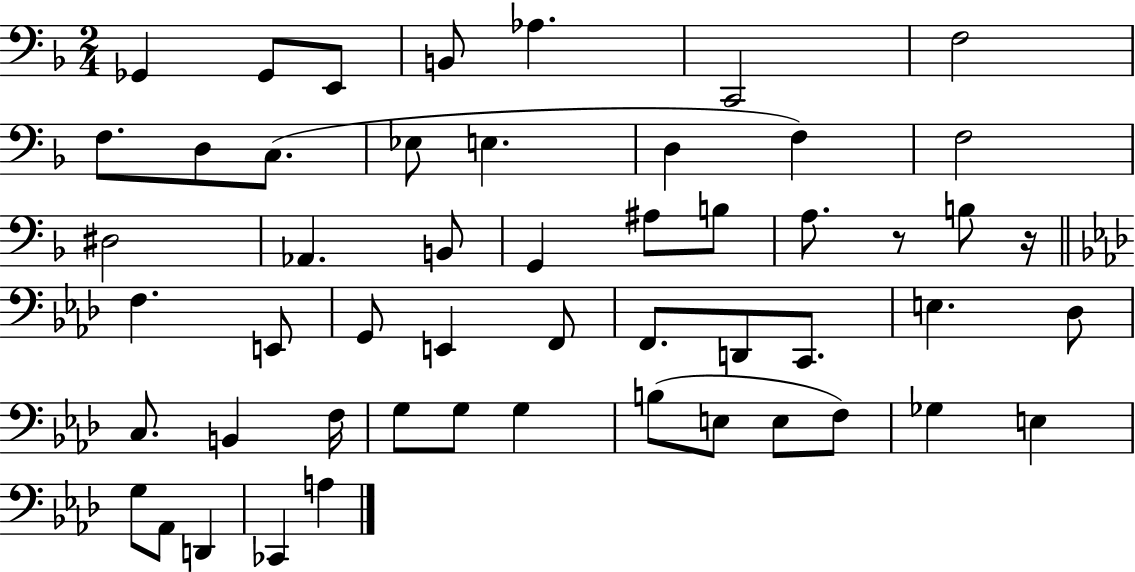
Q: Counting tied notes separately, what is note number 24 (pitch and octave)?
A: F3